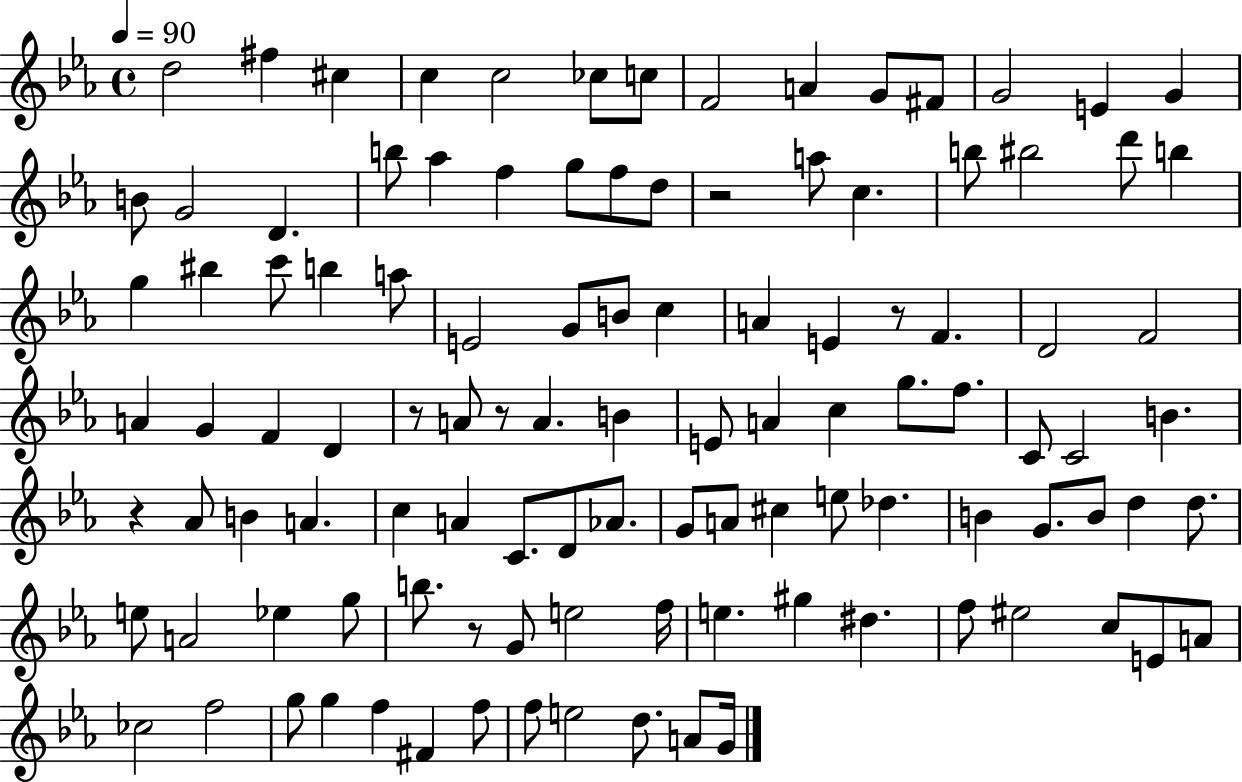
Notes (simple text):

D5/h F#5/q C#5/q C5/q C5/h Cb5/e C5/e F4/h A4/q G4/e F#4/e G4/h E4/q G4/q B4/e G4/h D4/q. B5/e Ab5/q F5/q G5/e F5/e D5/e R/h A5/e C5/q. B5/e B#5/h D6/e B5/q G5/q B#5/q C6/e B5/q A5/e E4/h G4/e B4/e C5/q A4/q E4/q R/e F4/q. D4/h F4/h A4/q G4/q F4/q D4/q R/e A4/e R/e A4/q. B4/q E4/e A4/q C5/q G5/e. F5/e. C4/e C4/h B4/q. R/q Ab4/e B4/q A4/q. C5/q A4/q C4/e. D4/e Ab4/e. G4/e A4/e C#5/q E5/e Db5/q. B4/q G4/e. B4/e D5/q D5/e. E5/e A4/h Eb5/q G5/e B5/e. R/e G4/e E5/h F5/s E5/q. G#5/q D#5/q. F5/e E#5/h C5/e E4/e A4/e Cb5/h F5/h G5/e G5/q F5/q F#4/q F5/e F5/e E5/h D5/e. A4/e G4/s